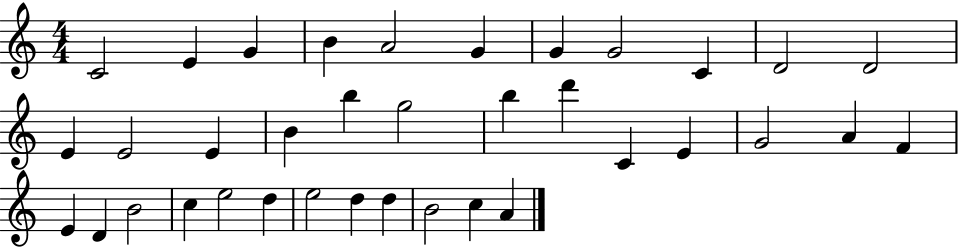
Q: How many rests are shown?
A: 0